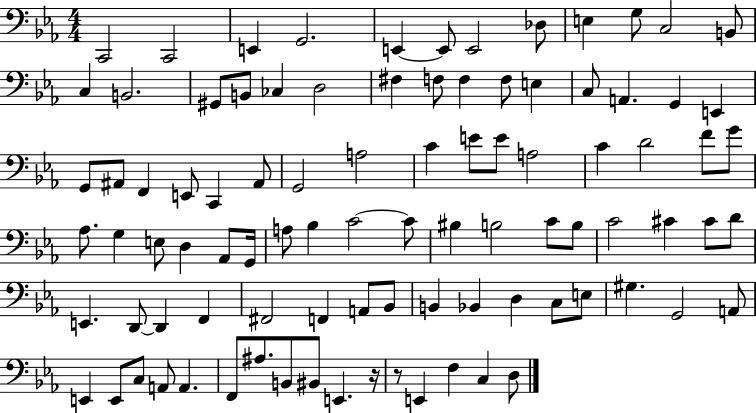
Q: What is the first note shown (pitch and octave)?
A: C2